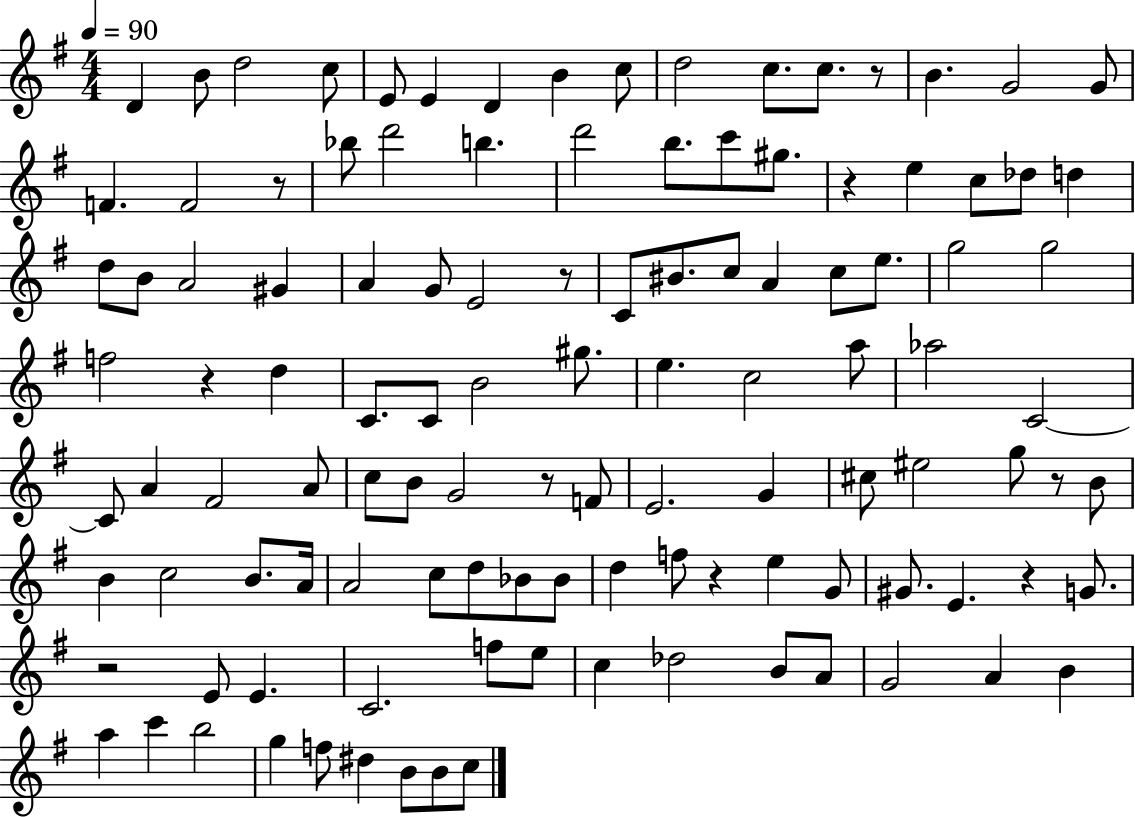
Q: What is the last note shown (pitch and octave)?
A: C5